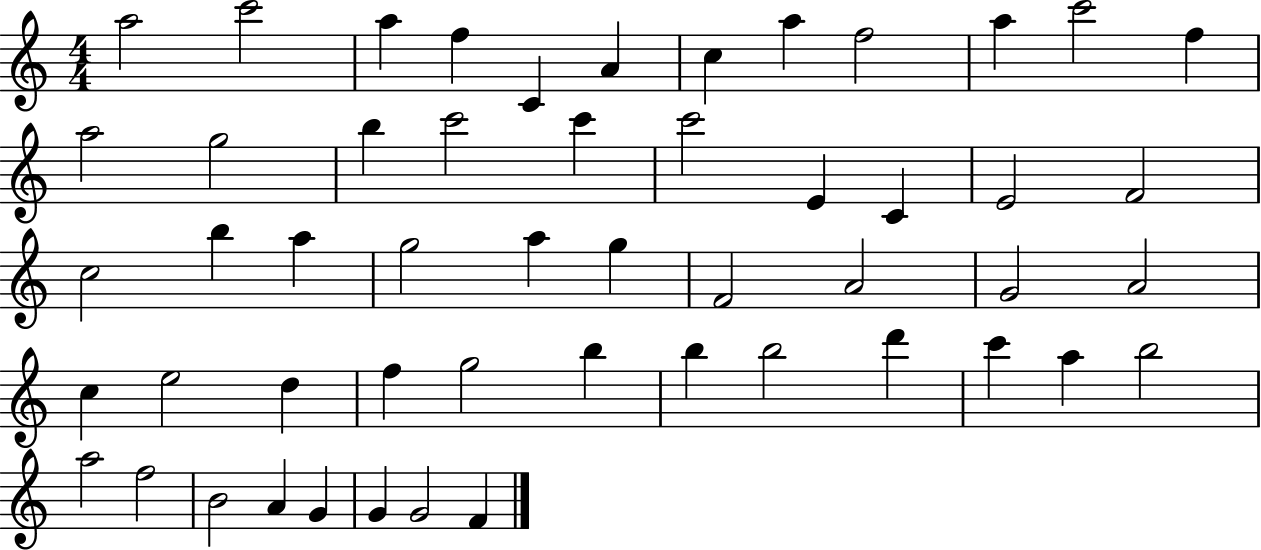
A5/h C6/h A5/q F5/q C4/q A4/q C5/q A5/q F5/h A5/q C6/h F5/q A5/h G5/h B5/q C6/h C6/q C6/h E4/q C4/q E4/h F4/h C5/h B5/q A5/q G5/h A5/q G5/q F4/h A4/h G4/h A4/h C5/q E5/h D5/q F5/q G5/h B5/q B5/q B5/h D6/q C6/q A5/q B5/h A5/h F5/h B4/h A4/q G4/q G4/q G4/h F4/q